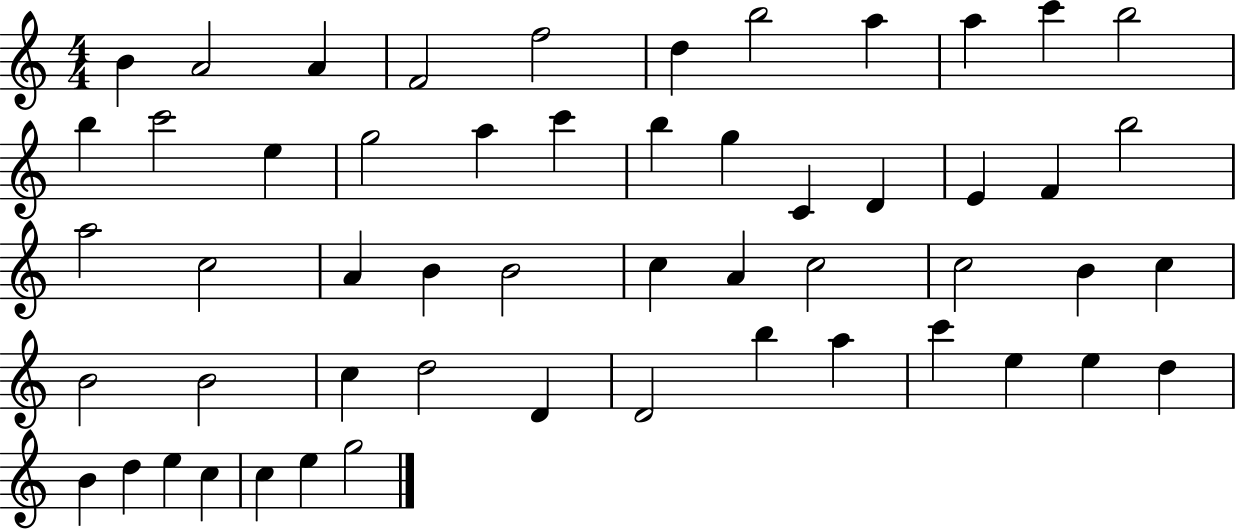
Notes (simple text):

B4/q A4/h A4/q F4/h F5/h D5/q B5/h A5/q A5/q C6/q B5/h B5/q C6/h E5/q G5/h A5/q C6/q B5/q G5/q C4/q D4/q E4/q F4/q B5/h A5/h C5/h A4/q B4/q B4/h C5/q A4/q C5/h C5/h B4/q C5/q B4/h B4/h C5/q D5/h D4/q D4/h B5/q A5/q C6/q E5/q E5/q D5/q B4/q D5/q E5/q C5/q C5/q E5/q G5/h